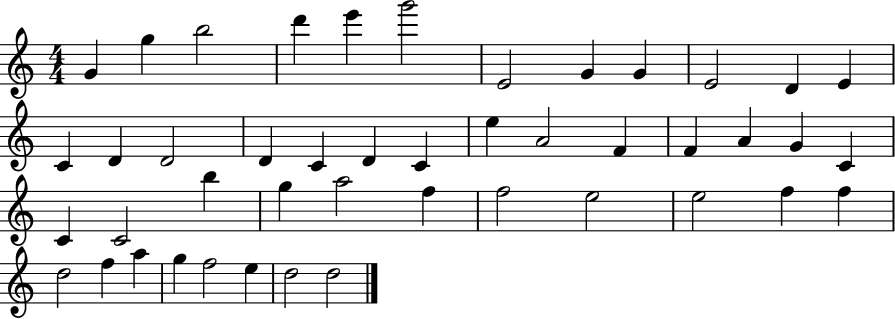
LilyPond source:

{
  \clef treble
  \numericTimeSignature
  \time 4/4
  \key c \major
  g'4 g''4 b''2 | d'''4 e'''4 g'''2 | e'2 g'4 g'4 | e'2 d'4 e'4 | \break c'4 d'4 d'2 | d'4 c'4 d'4 c'4 | e''4 a'2 f'4 | f'4 a'4 g'4 c'4 | \break c'4 c'2 b''4 | g''4 a''2 f''4 | f''2 e''2 | e''2 f''4 f''4 | \break d''2 f''4 a''4 | g''4 f''2 e''4 | d''2 d''2 | \bar "|."
}